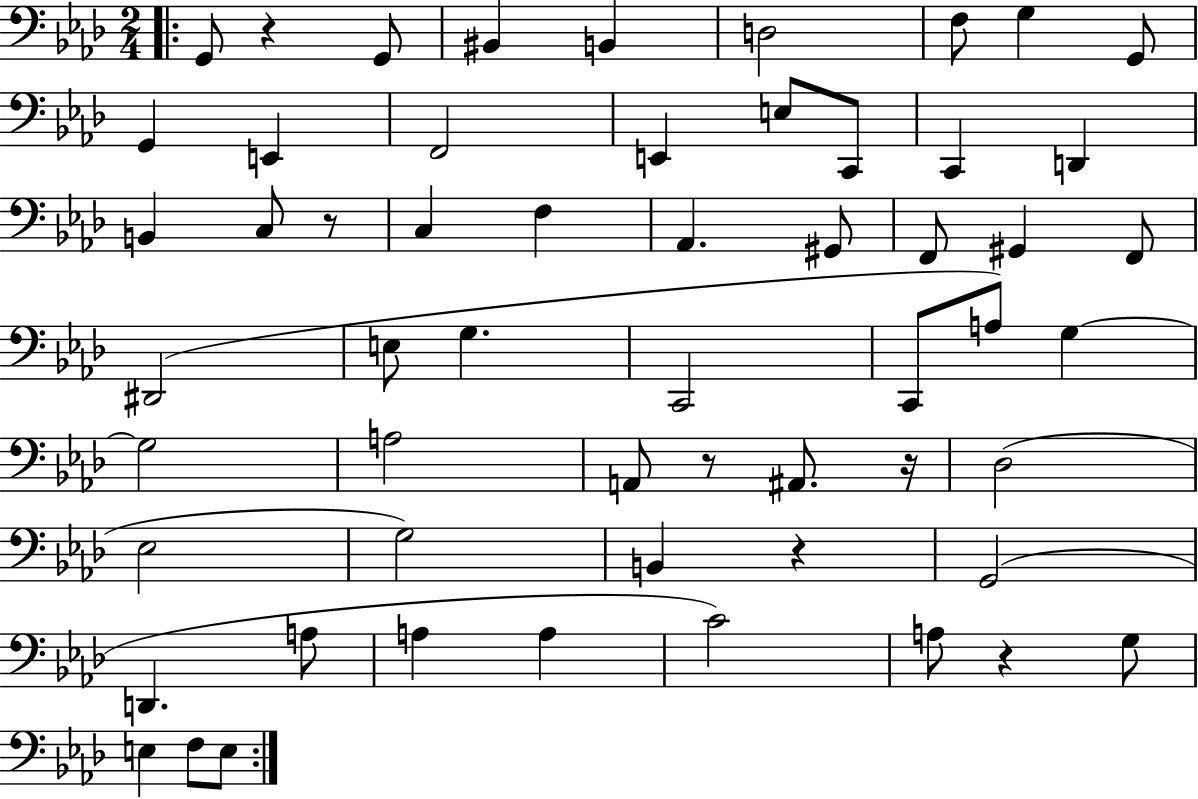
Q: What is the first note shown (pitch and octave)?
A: G2